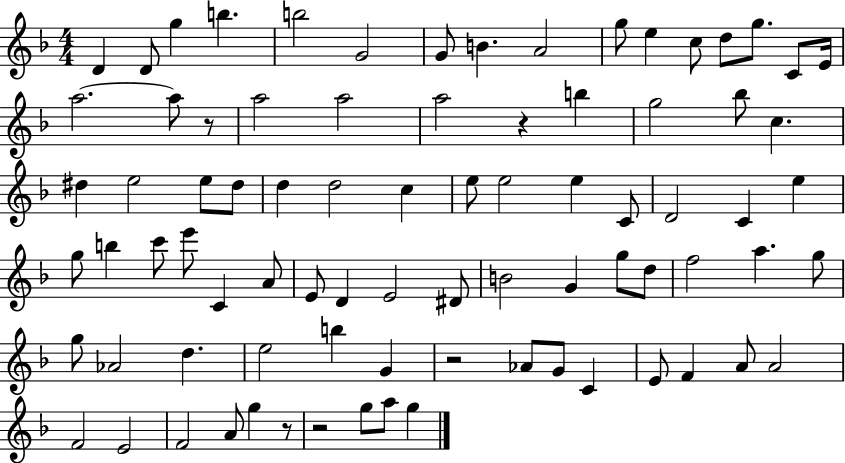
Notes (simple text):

D4/q D4/e G5/q B5/q. B5/h G4/h G4/e B4/q. A4/h G5/e E5/q C5/e D5/e G5/e. C4/e E4/s A5/h. A5/e R/e A5/h A5/h A5/h R/q B5/q G5/h Bb5/e C5/q. D#5/q E5/h E5/e D#5/e D5/q D5/h C5/q E5/e E5/h E5/q C4/e D4/h C4/q E5/q G5/e B5/q C6/e E6/e C4/q A4/e E4/e D4/q E4/h D#4/e B4/h G4/q G5/e D5/e F5/h A5/q. G5/e G5/e Ab4/h D5/q. E5/h B5/q G4/q R/h Ab4/e G4/e C4/q E4/e F4/q A4/e A4/h F4/h E4/h F4/h A4/e G5/q R/e R/h G5/e A5/e G5/q